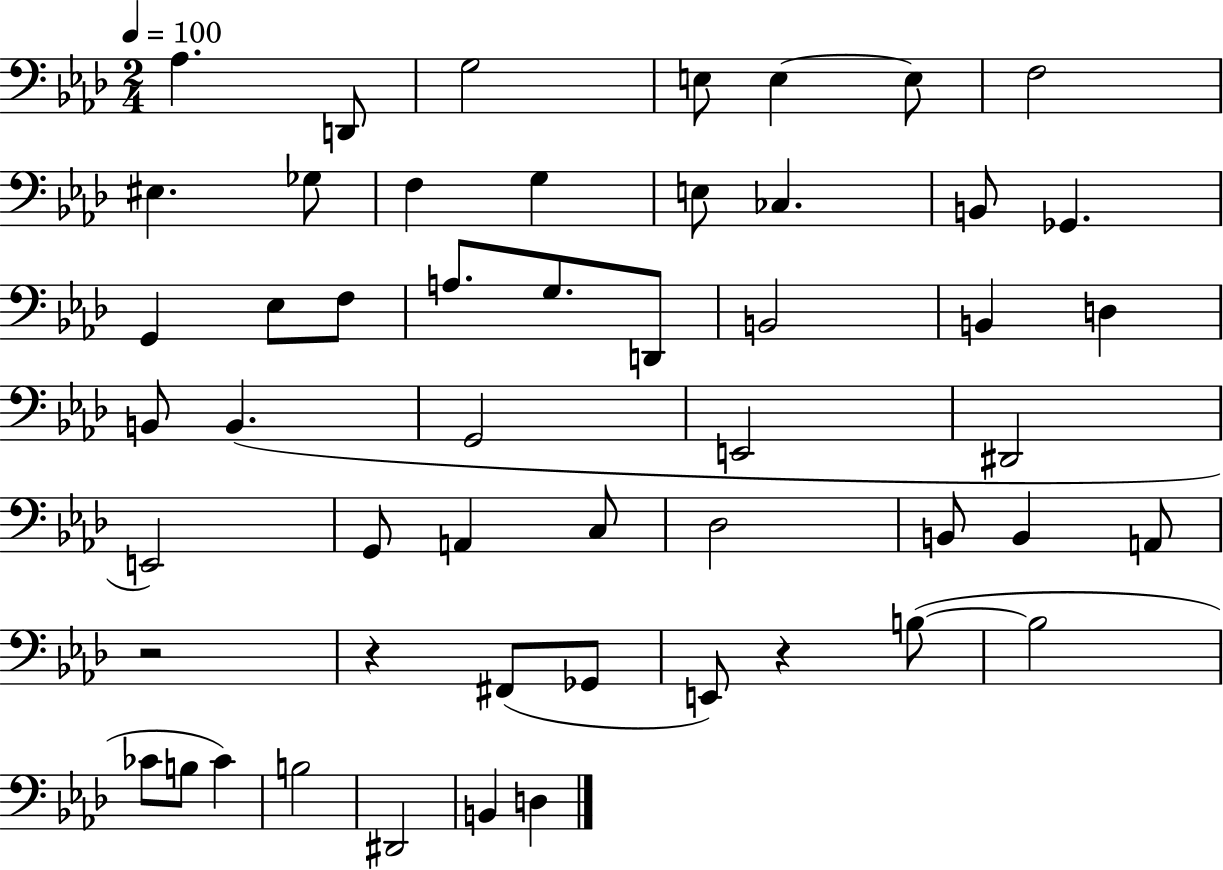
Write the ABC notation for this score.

X:1
T:
M:2/4
L:1/8
Q:1/4=100
K:Ab clef=bass
A,3 =D,, | G,4 | =E, =E,2- =E, | F,4 |
^E,3 _G, | F,2 G,2 | =E, _C,3 | =B,, _G,,3 |
G,,2 E, F, | =A,3/2 G,3/2 =D,, | =B,,4 | =B,,2 =D,2 |
=B,, (=B,,3 | G,,4 | =E,,4 | ^D,,4 |
=E,,4) | G,, =A,,2 C, | D,4 | =B,, =B,,2 =A,, |
z4 | z2 (^F,, _G,, | =E,,) z2 (=B,- | =B,4 |
_C =B, _C2) | =B,4 | ^D,,4 | =B,,2 =D,2 |]